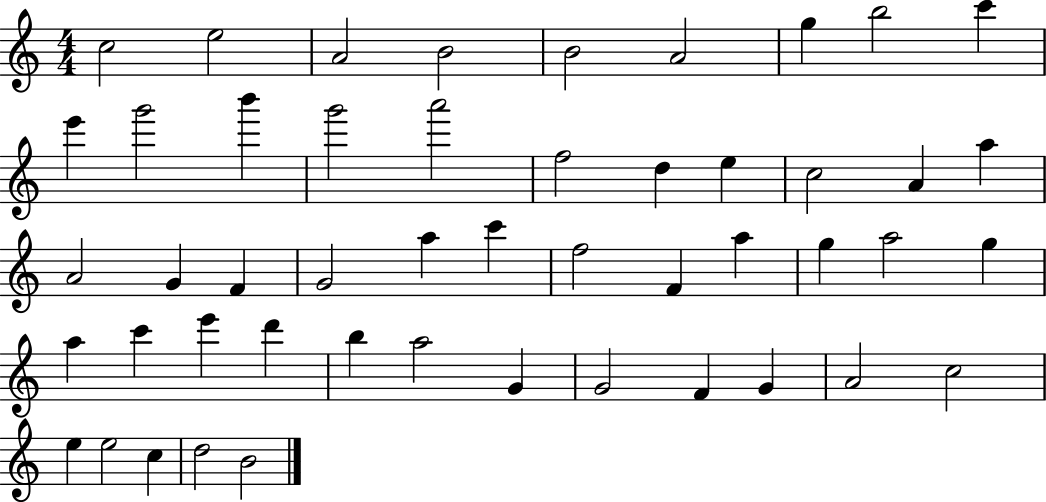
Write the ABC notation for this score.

X:1
T:
M:4/4
L:1/8
K:C
c4 e4 | A4 B4 | B4 A4 | g2 b4 c'2 |
e'2 g'4 b'2 | g'4 a'4 | f4 d2 e2 | c4 A2 a2 |
A4 G2 F2 | G4 a2 c'2 | f4 F2 a2 | g2 a4 g2 |
a2 c'2 e'2 d'2 | b2 a4 G2 | G4 F2 G2 | A4 c4 |
e2 e4 c2 | d4 B4 |]